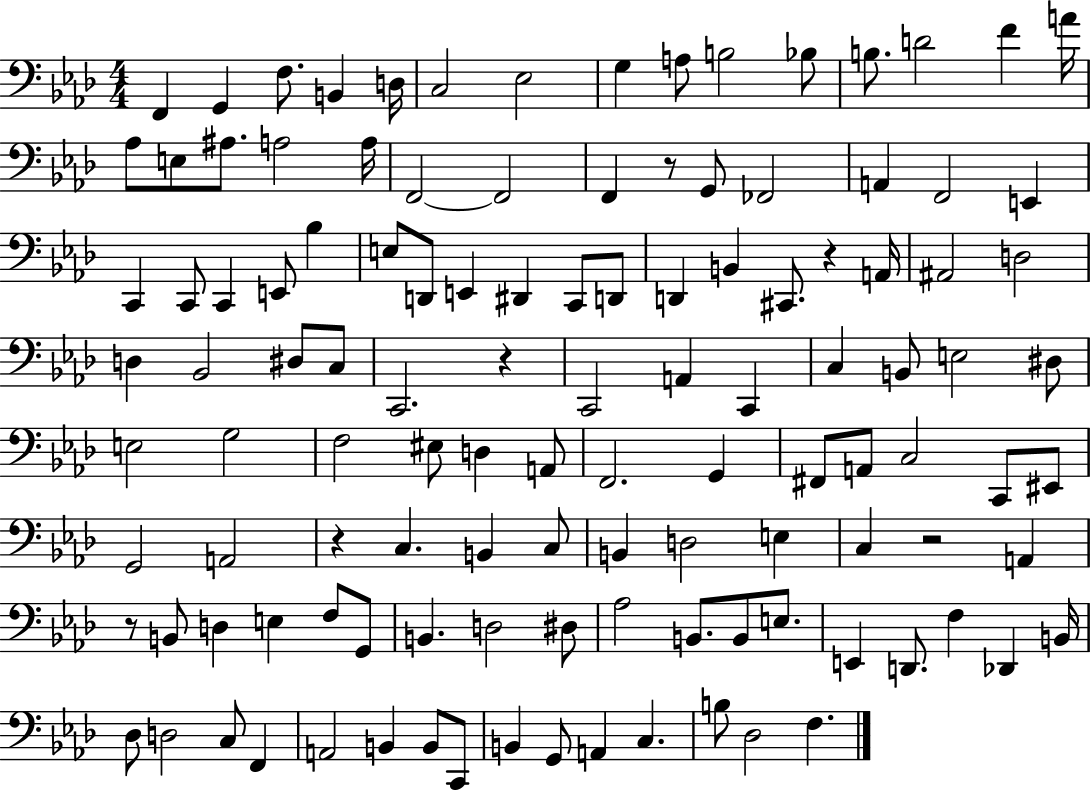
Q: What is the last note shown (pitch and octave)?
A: F3